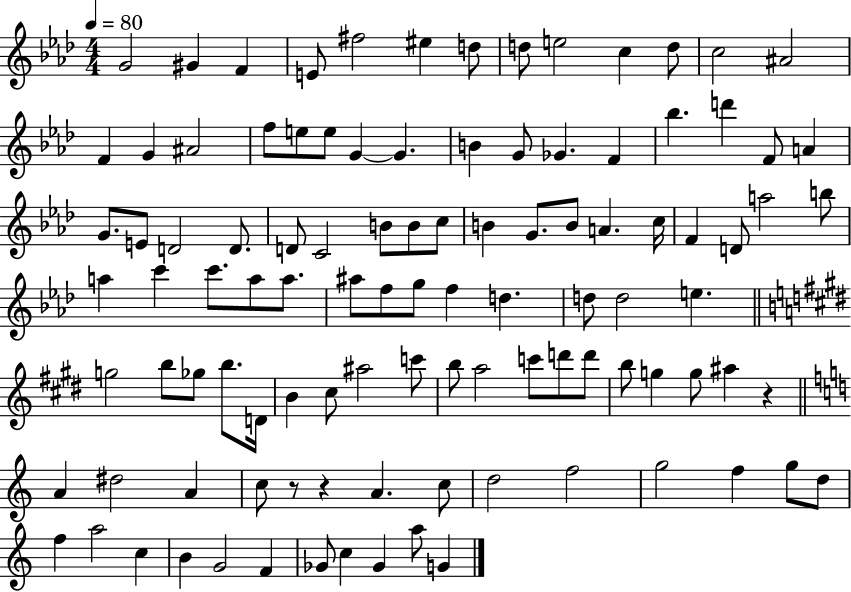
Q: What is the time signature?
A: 4/4